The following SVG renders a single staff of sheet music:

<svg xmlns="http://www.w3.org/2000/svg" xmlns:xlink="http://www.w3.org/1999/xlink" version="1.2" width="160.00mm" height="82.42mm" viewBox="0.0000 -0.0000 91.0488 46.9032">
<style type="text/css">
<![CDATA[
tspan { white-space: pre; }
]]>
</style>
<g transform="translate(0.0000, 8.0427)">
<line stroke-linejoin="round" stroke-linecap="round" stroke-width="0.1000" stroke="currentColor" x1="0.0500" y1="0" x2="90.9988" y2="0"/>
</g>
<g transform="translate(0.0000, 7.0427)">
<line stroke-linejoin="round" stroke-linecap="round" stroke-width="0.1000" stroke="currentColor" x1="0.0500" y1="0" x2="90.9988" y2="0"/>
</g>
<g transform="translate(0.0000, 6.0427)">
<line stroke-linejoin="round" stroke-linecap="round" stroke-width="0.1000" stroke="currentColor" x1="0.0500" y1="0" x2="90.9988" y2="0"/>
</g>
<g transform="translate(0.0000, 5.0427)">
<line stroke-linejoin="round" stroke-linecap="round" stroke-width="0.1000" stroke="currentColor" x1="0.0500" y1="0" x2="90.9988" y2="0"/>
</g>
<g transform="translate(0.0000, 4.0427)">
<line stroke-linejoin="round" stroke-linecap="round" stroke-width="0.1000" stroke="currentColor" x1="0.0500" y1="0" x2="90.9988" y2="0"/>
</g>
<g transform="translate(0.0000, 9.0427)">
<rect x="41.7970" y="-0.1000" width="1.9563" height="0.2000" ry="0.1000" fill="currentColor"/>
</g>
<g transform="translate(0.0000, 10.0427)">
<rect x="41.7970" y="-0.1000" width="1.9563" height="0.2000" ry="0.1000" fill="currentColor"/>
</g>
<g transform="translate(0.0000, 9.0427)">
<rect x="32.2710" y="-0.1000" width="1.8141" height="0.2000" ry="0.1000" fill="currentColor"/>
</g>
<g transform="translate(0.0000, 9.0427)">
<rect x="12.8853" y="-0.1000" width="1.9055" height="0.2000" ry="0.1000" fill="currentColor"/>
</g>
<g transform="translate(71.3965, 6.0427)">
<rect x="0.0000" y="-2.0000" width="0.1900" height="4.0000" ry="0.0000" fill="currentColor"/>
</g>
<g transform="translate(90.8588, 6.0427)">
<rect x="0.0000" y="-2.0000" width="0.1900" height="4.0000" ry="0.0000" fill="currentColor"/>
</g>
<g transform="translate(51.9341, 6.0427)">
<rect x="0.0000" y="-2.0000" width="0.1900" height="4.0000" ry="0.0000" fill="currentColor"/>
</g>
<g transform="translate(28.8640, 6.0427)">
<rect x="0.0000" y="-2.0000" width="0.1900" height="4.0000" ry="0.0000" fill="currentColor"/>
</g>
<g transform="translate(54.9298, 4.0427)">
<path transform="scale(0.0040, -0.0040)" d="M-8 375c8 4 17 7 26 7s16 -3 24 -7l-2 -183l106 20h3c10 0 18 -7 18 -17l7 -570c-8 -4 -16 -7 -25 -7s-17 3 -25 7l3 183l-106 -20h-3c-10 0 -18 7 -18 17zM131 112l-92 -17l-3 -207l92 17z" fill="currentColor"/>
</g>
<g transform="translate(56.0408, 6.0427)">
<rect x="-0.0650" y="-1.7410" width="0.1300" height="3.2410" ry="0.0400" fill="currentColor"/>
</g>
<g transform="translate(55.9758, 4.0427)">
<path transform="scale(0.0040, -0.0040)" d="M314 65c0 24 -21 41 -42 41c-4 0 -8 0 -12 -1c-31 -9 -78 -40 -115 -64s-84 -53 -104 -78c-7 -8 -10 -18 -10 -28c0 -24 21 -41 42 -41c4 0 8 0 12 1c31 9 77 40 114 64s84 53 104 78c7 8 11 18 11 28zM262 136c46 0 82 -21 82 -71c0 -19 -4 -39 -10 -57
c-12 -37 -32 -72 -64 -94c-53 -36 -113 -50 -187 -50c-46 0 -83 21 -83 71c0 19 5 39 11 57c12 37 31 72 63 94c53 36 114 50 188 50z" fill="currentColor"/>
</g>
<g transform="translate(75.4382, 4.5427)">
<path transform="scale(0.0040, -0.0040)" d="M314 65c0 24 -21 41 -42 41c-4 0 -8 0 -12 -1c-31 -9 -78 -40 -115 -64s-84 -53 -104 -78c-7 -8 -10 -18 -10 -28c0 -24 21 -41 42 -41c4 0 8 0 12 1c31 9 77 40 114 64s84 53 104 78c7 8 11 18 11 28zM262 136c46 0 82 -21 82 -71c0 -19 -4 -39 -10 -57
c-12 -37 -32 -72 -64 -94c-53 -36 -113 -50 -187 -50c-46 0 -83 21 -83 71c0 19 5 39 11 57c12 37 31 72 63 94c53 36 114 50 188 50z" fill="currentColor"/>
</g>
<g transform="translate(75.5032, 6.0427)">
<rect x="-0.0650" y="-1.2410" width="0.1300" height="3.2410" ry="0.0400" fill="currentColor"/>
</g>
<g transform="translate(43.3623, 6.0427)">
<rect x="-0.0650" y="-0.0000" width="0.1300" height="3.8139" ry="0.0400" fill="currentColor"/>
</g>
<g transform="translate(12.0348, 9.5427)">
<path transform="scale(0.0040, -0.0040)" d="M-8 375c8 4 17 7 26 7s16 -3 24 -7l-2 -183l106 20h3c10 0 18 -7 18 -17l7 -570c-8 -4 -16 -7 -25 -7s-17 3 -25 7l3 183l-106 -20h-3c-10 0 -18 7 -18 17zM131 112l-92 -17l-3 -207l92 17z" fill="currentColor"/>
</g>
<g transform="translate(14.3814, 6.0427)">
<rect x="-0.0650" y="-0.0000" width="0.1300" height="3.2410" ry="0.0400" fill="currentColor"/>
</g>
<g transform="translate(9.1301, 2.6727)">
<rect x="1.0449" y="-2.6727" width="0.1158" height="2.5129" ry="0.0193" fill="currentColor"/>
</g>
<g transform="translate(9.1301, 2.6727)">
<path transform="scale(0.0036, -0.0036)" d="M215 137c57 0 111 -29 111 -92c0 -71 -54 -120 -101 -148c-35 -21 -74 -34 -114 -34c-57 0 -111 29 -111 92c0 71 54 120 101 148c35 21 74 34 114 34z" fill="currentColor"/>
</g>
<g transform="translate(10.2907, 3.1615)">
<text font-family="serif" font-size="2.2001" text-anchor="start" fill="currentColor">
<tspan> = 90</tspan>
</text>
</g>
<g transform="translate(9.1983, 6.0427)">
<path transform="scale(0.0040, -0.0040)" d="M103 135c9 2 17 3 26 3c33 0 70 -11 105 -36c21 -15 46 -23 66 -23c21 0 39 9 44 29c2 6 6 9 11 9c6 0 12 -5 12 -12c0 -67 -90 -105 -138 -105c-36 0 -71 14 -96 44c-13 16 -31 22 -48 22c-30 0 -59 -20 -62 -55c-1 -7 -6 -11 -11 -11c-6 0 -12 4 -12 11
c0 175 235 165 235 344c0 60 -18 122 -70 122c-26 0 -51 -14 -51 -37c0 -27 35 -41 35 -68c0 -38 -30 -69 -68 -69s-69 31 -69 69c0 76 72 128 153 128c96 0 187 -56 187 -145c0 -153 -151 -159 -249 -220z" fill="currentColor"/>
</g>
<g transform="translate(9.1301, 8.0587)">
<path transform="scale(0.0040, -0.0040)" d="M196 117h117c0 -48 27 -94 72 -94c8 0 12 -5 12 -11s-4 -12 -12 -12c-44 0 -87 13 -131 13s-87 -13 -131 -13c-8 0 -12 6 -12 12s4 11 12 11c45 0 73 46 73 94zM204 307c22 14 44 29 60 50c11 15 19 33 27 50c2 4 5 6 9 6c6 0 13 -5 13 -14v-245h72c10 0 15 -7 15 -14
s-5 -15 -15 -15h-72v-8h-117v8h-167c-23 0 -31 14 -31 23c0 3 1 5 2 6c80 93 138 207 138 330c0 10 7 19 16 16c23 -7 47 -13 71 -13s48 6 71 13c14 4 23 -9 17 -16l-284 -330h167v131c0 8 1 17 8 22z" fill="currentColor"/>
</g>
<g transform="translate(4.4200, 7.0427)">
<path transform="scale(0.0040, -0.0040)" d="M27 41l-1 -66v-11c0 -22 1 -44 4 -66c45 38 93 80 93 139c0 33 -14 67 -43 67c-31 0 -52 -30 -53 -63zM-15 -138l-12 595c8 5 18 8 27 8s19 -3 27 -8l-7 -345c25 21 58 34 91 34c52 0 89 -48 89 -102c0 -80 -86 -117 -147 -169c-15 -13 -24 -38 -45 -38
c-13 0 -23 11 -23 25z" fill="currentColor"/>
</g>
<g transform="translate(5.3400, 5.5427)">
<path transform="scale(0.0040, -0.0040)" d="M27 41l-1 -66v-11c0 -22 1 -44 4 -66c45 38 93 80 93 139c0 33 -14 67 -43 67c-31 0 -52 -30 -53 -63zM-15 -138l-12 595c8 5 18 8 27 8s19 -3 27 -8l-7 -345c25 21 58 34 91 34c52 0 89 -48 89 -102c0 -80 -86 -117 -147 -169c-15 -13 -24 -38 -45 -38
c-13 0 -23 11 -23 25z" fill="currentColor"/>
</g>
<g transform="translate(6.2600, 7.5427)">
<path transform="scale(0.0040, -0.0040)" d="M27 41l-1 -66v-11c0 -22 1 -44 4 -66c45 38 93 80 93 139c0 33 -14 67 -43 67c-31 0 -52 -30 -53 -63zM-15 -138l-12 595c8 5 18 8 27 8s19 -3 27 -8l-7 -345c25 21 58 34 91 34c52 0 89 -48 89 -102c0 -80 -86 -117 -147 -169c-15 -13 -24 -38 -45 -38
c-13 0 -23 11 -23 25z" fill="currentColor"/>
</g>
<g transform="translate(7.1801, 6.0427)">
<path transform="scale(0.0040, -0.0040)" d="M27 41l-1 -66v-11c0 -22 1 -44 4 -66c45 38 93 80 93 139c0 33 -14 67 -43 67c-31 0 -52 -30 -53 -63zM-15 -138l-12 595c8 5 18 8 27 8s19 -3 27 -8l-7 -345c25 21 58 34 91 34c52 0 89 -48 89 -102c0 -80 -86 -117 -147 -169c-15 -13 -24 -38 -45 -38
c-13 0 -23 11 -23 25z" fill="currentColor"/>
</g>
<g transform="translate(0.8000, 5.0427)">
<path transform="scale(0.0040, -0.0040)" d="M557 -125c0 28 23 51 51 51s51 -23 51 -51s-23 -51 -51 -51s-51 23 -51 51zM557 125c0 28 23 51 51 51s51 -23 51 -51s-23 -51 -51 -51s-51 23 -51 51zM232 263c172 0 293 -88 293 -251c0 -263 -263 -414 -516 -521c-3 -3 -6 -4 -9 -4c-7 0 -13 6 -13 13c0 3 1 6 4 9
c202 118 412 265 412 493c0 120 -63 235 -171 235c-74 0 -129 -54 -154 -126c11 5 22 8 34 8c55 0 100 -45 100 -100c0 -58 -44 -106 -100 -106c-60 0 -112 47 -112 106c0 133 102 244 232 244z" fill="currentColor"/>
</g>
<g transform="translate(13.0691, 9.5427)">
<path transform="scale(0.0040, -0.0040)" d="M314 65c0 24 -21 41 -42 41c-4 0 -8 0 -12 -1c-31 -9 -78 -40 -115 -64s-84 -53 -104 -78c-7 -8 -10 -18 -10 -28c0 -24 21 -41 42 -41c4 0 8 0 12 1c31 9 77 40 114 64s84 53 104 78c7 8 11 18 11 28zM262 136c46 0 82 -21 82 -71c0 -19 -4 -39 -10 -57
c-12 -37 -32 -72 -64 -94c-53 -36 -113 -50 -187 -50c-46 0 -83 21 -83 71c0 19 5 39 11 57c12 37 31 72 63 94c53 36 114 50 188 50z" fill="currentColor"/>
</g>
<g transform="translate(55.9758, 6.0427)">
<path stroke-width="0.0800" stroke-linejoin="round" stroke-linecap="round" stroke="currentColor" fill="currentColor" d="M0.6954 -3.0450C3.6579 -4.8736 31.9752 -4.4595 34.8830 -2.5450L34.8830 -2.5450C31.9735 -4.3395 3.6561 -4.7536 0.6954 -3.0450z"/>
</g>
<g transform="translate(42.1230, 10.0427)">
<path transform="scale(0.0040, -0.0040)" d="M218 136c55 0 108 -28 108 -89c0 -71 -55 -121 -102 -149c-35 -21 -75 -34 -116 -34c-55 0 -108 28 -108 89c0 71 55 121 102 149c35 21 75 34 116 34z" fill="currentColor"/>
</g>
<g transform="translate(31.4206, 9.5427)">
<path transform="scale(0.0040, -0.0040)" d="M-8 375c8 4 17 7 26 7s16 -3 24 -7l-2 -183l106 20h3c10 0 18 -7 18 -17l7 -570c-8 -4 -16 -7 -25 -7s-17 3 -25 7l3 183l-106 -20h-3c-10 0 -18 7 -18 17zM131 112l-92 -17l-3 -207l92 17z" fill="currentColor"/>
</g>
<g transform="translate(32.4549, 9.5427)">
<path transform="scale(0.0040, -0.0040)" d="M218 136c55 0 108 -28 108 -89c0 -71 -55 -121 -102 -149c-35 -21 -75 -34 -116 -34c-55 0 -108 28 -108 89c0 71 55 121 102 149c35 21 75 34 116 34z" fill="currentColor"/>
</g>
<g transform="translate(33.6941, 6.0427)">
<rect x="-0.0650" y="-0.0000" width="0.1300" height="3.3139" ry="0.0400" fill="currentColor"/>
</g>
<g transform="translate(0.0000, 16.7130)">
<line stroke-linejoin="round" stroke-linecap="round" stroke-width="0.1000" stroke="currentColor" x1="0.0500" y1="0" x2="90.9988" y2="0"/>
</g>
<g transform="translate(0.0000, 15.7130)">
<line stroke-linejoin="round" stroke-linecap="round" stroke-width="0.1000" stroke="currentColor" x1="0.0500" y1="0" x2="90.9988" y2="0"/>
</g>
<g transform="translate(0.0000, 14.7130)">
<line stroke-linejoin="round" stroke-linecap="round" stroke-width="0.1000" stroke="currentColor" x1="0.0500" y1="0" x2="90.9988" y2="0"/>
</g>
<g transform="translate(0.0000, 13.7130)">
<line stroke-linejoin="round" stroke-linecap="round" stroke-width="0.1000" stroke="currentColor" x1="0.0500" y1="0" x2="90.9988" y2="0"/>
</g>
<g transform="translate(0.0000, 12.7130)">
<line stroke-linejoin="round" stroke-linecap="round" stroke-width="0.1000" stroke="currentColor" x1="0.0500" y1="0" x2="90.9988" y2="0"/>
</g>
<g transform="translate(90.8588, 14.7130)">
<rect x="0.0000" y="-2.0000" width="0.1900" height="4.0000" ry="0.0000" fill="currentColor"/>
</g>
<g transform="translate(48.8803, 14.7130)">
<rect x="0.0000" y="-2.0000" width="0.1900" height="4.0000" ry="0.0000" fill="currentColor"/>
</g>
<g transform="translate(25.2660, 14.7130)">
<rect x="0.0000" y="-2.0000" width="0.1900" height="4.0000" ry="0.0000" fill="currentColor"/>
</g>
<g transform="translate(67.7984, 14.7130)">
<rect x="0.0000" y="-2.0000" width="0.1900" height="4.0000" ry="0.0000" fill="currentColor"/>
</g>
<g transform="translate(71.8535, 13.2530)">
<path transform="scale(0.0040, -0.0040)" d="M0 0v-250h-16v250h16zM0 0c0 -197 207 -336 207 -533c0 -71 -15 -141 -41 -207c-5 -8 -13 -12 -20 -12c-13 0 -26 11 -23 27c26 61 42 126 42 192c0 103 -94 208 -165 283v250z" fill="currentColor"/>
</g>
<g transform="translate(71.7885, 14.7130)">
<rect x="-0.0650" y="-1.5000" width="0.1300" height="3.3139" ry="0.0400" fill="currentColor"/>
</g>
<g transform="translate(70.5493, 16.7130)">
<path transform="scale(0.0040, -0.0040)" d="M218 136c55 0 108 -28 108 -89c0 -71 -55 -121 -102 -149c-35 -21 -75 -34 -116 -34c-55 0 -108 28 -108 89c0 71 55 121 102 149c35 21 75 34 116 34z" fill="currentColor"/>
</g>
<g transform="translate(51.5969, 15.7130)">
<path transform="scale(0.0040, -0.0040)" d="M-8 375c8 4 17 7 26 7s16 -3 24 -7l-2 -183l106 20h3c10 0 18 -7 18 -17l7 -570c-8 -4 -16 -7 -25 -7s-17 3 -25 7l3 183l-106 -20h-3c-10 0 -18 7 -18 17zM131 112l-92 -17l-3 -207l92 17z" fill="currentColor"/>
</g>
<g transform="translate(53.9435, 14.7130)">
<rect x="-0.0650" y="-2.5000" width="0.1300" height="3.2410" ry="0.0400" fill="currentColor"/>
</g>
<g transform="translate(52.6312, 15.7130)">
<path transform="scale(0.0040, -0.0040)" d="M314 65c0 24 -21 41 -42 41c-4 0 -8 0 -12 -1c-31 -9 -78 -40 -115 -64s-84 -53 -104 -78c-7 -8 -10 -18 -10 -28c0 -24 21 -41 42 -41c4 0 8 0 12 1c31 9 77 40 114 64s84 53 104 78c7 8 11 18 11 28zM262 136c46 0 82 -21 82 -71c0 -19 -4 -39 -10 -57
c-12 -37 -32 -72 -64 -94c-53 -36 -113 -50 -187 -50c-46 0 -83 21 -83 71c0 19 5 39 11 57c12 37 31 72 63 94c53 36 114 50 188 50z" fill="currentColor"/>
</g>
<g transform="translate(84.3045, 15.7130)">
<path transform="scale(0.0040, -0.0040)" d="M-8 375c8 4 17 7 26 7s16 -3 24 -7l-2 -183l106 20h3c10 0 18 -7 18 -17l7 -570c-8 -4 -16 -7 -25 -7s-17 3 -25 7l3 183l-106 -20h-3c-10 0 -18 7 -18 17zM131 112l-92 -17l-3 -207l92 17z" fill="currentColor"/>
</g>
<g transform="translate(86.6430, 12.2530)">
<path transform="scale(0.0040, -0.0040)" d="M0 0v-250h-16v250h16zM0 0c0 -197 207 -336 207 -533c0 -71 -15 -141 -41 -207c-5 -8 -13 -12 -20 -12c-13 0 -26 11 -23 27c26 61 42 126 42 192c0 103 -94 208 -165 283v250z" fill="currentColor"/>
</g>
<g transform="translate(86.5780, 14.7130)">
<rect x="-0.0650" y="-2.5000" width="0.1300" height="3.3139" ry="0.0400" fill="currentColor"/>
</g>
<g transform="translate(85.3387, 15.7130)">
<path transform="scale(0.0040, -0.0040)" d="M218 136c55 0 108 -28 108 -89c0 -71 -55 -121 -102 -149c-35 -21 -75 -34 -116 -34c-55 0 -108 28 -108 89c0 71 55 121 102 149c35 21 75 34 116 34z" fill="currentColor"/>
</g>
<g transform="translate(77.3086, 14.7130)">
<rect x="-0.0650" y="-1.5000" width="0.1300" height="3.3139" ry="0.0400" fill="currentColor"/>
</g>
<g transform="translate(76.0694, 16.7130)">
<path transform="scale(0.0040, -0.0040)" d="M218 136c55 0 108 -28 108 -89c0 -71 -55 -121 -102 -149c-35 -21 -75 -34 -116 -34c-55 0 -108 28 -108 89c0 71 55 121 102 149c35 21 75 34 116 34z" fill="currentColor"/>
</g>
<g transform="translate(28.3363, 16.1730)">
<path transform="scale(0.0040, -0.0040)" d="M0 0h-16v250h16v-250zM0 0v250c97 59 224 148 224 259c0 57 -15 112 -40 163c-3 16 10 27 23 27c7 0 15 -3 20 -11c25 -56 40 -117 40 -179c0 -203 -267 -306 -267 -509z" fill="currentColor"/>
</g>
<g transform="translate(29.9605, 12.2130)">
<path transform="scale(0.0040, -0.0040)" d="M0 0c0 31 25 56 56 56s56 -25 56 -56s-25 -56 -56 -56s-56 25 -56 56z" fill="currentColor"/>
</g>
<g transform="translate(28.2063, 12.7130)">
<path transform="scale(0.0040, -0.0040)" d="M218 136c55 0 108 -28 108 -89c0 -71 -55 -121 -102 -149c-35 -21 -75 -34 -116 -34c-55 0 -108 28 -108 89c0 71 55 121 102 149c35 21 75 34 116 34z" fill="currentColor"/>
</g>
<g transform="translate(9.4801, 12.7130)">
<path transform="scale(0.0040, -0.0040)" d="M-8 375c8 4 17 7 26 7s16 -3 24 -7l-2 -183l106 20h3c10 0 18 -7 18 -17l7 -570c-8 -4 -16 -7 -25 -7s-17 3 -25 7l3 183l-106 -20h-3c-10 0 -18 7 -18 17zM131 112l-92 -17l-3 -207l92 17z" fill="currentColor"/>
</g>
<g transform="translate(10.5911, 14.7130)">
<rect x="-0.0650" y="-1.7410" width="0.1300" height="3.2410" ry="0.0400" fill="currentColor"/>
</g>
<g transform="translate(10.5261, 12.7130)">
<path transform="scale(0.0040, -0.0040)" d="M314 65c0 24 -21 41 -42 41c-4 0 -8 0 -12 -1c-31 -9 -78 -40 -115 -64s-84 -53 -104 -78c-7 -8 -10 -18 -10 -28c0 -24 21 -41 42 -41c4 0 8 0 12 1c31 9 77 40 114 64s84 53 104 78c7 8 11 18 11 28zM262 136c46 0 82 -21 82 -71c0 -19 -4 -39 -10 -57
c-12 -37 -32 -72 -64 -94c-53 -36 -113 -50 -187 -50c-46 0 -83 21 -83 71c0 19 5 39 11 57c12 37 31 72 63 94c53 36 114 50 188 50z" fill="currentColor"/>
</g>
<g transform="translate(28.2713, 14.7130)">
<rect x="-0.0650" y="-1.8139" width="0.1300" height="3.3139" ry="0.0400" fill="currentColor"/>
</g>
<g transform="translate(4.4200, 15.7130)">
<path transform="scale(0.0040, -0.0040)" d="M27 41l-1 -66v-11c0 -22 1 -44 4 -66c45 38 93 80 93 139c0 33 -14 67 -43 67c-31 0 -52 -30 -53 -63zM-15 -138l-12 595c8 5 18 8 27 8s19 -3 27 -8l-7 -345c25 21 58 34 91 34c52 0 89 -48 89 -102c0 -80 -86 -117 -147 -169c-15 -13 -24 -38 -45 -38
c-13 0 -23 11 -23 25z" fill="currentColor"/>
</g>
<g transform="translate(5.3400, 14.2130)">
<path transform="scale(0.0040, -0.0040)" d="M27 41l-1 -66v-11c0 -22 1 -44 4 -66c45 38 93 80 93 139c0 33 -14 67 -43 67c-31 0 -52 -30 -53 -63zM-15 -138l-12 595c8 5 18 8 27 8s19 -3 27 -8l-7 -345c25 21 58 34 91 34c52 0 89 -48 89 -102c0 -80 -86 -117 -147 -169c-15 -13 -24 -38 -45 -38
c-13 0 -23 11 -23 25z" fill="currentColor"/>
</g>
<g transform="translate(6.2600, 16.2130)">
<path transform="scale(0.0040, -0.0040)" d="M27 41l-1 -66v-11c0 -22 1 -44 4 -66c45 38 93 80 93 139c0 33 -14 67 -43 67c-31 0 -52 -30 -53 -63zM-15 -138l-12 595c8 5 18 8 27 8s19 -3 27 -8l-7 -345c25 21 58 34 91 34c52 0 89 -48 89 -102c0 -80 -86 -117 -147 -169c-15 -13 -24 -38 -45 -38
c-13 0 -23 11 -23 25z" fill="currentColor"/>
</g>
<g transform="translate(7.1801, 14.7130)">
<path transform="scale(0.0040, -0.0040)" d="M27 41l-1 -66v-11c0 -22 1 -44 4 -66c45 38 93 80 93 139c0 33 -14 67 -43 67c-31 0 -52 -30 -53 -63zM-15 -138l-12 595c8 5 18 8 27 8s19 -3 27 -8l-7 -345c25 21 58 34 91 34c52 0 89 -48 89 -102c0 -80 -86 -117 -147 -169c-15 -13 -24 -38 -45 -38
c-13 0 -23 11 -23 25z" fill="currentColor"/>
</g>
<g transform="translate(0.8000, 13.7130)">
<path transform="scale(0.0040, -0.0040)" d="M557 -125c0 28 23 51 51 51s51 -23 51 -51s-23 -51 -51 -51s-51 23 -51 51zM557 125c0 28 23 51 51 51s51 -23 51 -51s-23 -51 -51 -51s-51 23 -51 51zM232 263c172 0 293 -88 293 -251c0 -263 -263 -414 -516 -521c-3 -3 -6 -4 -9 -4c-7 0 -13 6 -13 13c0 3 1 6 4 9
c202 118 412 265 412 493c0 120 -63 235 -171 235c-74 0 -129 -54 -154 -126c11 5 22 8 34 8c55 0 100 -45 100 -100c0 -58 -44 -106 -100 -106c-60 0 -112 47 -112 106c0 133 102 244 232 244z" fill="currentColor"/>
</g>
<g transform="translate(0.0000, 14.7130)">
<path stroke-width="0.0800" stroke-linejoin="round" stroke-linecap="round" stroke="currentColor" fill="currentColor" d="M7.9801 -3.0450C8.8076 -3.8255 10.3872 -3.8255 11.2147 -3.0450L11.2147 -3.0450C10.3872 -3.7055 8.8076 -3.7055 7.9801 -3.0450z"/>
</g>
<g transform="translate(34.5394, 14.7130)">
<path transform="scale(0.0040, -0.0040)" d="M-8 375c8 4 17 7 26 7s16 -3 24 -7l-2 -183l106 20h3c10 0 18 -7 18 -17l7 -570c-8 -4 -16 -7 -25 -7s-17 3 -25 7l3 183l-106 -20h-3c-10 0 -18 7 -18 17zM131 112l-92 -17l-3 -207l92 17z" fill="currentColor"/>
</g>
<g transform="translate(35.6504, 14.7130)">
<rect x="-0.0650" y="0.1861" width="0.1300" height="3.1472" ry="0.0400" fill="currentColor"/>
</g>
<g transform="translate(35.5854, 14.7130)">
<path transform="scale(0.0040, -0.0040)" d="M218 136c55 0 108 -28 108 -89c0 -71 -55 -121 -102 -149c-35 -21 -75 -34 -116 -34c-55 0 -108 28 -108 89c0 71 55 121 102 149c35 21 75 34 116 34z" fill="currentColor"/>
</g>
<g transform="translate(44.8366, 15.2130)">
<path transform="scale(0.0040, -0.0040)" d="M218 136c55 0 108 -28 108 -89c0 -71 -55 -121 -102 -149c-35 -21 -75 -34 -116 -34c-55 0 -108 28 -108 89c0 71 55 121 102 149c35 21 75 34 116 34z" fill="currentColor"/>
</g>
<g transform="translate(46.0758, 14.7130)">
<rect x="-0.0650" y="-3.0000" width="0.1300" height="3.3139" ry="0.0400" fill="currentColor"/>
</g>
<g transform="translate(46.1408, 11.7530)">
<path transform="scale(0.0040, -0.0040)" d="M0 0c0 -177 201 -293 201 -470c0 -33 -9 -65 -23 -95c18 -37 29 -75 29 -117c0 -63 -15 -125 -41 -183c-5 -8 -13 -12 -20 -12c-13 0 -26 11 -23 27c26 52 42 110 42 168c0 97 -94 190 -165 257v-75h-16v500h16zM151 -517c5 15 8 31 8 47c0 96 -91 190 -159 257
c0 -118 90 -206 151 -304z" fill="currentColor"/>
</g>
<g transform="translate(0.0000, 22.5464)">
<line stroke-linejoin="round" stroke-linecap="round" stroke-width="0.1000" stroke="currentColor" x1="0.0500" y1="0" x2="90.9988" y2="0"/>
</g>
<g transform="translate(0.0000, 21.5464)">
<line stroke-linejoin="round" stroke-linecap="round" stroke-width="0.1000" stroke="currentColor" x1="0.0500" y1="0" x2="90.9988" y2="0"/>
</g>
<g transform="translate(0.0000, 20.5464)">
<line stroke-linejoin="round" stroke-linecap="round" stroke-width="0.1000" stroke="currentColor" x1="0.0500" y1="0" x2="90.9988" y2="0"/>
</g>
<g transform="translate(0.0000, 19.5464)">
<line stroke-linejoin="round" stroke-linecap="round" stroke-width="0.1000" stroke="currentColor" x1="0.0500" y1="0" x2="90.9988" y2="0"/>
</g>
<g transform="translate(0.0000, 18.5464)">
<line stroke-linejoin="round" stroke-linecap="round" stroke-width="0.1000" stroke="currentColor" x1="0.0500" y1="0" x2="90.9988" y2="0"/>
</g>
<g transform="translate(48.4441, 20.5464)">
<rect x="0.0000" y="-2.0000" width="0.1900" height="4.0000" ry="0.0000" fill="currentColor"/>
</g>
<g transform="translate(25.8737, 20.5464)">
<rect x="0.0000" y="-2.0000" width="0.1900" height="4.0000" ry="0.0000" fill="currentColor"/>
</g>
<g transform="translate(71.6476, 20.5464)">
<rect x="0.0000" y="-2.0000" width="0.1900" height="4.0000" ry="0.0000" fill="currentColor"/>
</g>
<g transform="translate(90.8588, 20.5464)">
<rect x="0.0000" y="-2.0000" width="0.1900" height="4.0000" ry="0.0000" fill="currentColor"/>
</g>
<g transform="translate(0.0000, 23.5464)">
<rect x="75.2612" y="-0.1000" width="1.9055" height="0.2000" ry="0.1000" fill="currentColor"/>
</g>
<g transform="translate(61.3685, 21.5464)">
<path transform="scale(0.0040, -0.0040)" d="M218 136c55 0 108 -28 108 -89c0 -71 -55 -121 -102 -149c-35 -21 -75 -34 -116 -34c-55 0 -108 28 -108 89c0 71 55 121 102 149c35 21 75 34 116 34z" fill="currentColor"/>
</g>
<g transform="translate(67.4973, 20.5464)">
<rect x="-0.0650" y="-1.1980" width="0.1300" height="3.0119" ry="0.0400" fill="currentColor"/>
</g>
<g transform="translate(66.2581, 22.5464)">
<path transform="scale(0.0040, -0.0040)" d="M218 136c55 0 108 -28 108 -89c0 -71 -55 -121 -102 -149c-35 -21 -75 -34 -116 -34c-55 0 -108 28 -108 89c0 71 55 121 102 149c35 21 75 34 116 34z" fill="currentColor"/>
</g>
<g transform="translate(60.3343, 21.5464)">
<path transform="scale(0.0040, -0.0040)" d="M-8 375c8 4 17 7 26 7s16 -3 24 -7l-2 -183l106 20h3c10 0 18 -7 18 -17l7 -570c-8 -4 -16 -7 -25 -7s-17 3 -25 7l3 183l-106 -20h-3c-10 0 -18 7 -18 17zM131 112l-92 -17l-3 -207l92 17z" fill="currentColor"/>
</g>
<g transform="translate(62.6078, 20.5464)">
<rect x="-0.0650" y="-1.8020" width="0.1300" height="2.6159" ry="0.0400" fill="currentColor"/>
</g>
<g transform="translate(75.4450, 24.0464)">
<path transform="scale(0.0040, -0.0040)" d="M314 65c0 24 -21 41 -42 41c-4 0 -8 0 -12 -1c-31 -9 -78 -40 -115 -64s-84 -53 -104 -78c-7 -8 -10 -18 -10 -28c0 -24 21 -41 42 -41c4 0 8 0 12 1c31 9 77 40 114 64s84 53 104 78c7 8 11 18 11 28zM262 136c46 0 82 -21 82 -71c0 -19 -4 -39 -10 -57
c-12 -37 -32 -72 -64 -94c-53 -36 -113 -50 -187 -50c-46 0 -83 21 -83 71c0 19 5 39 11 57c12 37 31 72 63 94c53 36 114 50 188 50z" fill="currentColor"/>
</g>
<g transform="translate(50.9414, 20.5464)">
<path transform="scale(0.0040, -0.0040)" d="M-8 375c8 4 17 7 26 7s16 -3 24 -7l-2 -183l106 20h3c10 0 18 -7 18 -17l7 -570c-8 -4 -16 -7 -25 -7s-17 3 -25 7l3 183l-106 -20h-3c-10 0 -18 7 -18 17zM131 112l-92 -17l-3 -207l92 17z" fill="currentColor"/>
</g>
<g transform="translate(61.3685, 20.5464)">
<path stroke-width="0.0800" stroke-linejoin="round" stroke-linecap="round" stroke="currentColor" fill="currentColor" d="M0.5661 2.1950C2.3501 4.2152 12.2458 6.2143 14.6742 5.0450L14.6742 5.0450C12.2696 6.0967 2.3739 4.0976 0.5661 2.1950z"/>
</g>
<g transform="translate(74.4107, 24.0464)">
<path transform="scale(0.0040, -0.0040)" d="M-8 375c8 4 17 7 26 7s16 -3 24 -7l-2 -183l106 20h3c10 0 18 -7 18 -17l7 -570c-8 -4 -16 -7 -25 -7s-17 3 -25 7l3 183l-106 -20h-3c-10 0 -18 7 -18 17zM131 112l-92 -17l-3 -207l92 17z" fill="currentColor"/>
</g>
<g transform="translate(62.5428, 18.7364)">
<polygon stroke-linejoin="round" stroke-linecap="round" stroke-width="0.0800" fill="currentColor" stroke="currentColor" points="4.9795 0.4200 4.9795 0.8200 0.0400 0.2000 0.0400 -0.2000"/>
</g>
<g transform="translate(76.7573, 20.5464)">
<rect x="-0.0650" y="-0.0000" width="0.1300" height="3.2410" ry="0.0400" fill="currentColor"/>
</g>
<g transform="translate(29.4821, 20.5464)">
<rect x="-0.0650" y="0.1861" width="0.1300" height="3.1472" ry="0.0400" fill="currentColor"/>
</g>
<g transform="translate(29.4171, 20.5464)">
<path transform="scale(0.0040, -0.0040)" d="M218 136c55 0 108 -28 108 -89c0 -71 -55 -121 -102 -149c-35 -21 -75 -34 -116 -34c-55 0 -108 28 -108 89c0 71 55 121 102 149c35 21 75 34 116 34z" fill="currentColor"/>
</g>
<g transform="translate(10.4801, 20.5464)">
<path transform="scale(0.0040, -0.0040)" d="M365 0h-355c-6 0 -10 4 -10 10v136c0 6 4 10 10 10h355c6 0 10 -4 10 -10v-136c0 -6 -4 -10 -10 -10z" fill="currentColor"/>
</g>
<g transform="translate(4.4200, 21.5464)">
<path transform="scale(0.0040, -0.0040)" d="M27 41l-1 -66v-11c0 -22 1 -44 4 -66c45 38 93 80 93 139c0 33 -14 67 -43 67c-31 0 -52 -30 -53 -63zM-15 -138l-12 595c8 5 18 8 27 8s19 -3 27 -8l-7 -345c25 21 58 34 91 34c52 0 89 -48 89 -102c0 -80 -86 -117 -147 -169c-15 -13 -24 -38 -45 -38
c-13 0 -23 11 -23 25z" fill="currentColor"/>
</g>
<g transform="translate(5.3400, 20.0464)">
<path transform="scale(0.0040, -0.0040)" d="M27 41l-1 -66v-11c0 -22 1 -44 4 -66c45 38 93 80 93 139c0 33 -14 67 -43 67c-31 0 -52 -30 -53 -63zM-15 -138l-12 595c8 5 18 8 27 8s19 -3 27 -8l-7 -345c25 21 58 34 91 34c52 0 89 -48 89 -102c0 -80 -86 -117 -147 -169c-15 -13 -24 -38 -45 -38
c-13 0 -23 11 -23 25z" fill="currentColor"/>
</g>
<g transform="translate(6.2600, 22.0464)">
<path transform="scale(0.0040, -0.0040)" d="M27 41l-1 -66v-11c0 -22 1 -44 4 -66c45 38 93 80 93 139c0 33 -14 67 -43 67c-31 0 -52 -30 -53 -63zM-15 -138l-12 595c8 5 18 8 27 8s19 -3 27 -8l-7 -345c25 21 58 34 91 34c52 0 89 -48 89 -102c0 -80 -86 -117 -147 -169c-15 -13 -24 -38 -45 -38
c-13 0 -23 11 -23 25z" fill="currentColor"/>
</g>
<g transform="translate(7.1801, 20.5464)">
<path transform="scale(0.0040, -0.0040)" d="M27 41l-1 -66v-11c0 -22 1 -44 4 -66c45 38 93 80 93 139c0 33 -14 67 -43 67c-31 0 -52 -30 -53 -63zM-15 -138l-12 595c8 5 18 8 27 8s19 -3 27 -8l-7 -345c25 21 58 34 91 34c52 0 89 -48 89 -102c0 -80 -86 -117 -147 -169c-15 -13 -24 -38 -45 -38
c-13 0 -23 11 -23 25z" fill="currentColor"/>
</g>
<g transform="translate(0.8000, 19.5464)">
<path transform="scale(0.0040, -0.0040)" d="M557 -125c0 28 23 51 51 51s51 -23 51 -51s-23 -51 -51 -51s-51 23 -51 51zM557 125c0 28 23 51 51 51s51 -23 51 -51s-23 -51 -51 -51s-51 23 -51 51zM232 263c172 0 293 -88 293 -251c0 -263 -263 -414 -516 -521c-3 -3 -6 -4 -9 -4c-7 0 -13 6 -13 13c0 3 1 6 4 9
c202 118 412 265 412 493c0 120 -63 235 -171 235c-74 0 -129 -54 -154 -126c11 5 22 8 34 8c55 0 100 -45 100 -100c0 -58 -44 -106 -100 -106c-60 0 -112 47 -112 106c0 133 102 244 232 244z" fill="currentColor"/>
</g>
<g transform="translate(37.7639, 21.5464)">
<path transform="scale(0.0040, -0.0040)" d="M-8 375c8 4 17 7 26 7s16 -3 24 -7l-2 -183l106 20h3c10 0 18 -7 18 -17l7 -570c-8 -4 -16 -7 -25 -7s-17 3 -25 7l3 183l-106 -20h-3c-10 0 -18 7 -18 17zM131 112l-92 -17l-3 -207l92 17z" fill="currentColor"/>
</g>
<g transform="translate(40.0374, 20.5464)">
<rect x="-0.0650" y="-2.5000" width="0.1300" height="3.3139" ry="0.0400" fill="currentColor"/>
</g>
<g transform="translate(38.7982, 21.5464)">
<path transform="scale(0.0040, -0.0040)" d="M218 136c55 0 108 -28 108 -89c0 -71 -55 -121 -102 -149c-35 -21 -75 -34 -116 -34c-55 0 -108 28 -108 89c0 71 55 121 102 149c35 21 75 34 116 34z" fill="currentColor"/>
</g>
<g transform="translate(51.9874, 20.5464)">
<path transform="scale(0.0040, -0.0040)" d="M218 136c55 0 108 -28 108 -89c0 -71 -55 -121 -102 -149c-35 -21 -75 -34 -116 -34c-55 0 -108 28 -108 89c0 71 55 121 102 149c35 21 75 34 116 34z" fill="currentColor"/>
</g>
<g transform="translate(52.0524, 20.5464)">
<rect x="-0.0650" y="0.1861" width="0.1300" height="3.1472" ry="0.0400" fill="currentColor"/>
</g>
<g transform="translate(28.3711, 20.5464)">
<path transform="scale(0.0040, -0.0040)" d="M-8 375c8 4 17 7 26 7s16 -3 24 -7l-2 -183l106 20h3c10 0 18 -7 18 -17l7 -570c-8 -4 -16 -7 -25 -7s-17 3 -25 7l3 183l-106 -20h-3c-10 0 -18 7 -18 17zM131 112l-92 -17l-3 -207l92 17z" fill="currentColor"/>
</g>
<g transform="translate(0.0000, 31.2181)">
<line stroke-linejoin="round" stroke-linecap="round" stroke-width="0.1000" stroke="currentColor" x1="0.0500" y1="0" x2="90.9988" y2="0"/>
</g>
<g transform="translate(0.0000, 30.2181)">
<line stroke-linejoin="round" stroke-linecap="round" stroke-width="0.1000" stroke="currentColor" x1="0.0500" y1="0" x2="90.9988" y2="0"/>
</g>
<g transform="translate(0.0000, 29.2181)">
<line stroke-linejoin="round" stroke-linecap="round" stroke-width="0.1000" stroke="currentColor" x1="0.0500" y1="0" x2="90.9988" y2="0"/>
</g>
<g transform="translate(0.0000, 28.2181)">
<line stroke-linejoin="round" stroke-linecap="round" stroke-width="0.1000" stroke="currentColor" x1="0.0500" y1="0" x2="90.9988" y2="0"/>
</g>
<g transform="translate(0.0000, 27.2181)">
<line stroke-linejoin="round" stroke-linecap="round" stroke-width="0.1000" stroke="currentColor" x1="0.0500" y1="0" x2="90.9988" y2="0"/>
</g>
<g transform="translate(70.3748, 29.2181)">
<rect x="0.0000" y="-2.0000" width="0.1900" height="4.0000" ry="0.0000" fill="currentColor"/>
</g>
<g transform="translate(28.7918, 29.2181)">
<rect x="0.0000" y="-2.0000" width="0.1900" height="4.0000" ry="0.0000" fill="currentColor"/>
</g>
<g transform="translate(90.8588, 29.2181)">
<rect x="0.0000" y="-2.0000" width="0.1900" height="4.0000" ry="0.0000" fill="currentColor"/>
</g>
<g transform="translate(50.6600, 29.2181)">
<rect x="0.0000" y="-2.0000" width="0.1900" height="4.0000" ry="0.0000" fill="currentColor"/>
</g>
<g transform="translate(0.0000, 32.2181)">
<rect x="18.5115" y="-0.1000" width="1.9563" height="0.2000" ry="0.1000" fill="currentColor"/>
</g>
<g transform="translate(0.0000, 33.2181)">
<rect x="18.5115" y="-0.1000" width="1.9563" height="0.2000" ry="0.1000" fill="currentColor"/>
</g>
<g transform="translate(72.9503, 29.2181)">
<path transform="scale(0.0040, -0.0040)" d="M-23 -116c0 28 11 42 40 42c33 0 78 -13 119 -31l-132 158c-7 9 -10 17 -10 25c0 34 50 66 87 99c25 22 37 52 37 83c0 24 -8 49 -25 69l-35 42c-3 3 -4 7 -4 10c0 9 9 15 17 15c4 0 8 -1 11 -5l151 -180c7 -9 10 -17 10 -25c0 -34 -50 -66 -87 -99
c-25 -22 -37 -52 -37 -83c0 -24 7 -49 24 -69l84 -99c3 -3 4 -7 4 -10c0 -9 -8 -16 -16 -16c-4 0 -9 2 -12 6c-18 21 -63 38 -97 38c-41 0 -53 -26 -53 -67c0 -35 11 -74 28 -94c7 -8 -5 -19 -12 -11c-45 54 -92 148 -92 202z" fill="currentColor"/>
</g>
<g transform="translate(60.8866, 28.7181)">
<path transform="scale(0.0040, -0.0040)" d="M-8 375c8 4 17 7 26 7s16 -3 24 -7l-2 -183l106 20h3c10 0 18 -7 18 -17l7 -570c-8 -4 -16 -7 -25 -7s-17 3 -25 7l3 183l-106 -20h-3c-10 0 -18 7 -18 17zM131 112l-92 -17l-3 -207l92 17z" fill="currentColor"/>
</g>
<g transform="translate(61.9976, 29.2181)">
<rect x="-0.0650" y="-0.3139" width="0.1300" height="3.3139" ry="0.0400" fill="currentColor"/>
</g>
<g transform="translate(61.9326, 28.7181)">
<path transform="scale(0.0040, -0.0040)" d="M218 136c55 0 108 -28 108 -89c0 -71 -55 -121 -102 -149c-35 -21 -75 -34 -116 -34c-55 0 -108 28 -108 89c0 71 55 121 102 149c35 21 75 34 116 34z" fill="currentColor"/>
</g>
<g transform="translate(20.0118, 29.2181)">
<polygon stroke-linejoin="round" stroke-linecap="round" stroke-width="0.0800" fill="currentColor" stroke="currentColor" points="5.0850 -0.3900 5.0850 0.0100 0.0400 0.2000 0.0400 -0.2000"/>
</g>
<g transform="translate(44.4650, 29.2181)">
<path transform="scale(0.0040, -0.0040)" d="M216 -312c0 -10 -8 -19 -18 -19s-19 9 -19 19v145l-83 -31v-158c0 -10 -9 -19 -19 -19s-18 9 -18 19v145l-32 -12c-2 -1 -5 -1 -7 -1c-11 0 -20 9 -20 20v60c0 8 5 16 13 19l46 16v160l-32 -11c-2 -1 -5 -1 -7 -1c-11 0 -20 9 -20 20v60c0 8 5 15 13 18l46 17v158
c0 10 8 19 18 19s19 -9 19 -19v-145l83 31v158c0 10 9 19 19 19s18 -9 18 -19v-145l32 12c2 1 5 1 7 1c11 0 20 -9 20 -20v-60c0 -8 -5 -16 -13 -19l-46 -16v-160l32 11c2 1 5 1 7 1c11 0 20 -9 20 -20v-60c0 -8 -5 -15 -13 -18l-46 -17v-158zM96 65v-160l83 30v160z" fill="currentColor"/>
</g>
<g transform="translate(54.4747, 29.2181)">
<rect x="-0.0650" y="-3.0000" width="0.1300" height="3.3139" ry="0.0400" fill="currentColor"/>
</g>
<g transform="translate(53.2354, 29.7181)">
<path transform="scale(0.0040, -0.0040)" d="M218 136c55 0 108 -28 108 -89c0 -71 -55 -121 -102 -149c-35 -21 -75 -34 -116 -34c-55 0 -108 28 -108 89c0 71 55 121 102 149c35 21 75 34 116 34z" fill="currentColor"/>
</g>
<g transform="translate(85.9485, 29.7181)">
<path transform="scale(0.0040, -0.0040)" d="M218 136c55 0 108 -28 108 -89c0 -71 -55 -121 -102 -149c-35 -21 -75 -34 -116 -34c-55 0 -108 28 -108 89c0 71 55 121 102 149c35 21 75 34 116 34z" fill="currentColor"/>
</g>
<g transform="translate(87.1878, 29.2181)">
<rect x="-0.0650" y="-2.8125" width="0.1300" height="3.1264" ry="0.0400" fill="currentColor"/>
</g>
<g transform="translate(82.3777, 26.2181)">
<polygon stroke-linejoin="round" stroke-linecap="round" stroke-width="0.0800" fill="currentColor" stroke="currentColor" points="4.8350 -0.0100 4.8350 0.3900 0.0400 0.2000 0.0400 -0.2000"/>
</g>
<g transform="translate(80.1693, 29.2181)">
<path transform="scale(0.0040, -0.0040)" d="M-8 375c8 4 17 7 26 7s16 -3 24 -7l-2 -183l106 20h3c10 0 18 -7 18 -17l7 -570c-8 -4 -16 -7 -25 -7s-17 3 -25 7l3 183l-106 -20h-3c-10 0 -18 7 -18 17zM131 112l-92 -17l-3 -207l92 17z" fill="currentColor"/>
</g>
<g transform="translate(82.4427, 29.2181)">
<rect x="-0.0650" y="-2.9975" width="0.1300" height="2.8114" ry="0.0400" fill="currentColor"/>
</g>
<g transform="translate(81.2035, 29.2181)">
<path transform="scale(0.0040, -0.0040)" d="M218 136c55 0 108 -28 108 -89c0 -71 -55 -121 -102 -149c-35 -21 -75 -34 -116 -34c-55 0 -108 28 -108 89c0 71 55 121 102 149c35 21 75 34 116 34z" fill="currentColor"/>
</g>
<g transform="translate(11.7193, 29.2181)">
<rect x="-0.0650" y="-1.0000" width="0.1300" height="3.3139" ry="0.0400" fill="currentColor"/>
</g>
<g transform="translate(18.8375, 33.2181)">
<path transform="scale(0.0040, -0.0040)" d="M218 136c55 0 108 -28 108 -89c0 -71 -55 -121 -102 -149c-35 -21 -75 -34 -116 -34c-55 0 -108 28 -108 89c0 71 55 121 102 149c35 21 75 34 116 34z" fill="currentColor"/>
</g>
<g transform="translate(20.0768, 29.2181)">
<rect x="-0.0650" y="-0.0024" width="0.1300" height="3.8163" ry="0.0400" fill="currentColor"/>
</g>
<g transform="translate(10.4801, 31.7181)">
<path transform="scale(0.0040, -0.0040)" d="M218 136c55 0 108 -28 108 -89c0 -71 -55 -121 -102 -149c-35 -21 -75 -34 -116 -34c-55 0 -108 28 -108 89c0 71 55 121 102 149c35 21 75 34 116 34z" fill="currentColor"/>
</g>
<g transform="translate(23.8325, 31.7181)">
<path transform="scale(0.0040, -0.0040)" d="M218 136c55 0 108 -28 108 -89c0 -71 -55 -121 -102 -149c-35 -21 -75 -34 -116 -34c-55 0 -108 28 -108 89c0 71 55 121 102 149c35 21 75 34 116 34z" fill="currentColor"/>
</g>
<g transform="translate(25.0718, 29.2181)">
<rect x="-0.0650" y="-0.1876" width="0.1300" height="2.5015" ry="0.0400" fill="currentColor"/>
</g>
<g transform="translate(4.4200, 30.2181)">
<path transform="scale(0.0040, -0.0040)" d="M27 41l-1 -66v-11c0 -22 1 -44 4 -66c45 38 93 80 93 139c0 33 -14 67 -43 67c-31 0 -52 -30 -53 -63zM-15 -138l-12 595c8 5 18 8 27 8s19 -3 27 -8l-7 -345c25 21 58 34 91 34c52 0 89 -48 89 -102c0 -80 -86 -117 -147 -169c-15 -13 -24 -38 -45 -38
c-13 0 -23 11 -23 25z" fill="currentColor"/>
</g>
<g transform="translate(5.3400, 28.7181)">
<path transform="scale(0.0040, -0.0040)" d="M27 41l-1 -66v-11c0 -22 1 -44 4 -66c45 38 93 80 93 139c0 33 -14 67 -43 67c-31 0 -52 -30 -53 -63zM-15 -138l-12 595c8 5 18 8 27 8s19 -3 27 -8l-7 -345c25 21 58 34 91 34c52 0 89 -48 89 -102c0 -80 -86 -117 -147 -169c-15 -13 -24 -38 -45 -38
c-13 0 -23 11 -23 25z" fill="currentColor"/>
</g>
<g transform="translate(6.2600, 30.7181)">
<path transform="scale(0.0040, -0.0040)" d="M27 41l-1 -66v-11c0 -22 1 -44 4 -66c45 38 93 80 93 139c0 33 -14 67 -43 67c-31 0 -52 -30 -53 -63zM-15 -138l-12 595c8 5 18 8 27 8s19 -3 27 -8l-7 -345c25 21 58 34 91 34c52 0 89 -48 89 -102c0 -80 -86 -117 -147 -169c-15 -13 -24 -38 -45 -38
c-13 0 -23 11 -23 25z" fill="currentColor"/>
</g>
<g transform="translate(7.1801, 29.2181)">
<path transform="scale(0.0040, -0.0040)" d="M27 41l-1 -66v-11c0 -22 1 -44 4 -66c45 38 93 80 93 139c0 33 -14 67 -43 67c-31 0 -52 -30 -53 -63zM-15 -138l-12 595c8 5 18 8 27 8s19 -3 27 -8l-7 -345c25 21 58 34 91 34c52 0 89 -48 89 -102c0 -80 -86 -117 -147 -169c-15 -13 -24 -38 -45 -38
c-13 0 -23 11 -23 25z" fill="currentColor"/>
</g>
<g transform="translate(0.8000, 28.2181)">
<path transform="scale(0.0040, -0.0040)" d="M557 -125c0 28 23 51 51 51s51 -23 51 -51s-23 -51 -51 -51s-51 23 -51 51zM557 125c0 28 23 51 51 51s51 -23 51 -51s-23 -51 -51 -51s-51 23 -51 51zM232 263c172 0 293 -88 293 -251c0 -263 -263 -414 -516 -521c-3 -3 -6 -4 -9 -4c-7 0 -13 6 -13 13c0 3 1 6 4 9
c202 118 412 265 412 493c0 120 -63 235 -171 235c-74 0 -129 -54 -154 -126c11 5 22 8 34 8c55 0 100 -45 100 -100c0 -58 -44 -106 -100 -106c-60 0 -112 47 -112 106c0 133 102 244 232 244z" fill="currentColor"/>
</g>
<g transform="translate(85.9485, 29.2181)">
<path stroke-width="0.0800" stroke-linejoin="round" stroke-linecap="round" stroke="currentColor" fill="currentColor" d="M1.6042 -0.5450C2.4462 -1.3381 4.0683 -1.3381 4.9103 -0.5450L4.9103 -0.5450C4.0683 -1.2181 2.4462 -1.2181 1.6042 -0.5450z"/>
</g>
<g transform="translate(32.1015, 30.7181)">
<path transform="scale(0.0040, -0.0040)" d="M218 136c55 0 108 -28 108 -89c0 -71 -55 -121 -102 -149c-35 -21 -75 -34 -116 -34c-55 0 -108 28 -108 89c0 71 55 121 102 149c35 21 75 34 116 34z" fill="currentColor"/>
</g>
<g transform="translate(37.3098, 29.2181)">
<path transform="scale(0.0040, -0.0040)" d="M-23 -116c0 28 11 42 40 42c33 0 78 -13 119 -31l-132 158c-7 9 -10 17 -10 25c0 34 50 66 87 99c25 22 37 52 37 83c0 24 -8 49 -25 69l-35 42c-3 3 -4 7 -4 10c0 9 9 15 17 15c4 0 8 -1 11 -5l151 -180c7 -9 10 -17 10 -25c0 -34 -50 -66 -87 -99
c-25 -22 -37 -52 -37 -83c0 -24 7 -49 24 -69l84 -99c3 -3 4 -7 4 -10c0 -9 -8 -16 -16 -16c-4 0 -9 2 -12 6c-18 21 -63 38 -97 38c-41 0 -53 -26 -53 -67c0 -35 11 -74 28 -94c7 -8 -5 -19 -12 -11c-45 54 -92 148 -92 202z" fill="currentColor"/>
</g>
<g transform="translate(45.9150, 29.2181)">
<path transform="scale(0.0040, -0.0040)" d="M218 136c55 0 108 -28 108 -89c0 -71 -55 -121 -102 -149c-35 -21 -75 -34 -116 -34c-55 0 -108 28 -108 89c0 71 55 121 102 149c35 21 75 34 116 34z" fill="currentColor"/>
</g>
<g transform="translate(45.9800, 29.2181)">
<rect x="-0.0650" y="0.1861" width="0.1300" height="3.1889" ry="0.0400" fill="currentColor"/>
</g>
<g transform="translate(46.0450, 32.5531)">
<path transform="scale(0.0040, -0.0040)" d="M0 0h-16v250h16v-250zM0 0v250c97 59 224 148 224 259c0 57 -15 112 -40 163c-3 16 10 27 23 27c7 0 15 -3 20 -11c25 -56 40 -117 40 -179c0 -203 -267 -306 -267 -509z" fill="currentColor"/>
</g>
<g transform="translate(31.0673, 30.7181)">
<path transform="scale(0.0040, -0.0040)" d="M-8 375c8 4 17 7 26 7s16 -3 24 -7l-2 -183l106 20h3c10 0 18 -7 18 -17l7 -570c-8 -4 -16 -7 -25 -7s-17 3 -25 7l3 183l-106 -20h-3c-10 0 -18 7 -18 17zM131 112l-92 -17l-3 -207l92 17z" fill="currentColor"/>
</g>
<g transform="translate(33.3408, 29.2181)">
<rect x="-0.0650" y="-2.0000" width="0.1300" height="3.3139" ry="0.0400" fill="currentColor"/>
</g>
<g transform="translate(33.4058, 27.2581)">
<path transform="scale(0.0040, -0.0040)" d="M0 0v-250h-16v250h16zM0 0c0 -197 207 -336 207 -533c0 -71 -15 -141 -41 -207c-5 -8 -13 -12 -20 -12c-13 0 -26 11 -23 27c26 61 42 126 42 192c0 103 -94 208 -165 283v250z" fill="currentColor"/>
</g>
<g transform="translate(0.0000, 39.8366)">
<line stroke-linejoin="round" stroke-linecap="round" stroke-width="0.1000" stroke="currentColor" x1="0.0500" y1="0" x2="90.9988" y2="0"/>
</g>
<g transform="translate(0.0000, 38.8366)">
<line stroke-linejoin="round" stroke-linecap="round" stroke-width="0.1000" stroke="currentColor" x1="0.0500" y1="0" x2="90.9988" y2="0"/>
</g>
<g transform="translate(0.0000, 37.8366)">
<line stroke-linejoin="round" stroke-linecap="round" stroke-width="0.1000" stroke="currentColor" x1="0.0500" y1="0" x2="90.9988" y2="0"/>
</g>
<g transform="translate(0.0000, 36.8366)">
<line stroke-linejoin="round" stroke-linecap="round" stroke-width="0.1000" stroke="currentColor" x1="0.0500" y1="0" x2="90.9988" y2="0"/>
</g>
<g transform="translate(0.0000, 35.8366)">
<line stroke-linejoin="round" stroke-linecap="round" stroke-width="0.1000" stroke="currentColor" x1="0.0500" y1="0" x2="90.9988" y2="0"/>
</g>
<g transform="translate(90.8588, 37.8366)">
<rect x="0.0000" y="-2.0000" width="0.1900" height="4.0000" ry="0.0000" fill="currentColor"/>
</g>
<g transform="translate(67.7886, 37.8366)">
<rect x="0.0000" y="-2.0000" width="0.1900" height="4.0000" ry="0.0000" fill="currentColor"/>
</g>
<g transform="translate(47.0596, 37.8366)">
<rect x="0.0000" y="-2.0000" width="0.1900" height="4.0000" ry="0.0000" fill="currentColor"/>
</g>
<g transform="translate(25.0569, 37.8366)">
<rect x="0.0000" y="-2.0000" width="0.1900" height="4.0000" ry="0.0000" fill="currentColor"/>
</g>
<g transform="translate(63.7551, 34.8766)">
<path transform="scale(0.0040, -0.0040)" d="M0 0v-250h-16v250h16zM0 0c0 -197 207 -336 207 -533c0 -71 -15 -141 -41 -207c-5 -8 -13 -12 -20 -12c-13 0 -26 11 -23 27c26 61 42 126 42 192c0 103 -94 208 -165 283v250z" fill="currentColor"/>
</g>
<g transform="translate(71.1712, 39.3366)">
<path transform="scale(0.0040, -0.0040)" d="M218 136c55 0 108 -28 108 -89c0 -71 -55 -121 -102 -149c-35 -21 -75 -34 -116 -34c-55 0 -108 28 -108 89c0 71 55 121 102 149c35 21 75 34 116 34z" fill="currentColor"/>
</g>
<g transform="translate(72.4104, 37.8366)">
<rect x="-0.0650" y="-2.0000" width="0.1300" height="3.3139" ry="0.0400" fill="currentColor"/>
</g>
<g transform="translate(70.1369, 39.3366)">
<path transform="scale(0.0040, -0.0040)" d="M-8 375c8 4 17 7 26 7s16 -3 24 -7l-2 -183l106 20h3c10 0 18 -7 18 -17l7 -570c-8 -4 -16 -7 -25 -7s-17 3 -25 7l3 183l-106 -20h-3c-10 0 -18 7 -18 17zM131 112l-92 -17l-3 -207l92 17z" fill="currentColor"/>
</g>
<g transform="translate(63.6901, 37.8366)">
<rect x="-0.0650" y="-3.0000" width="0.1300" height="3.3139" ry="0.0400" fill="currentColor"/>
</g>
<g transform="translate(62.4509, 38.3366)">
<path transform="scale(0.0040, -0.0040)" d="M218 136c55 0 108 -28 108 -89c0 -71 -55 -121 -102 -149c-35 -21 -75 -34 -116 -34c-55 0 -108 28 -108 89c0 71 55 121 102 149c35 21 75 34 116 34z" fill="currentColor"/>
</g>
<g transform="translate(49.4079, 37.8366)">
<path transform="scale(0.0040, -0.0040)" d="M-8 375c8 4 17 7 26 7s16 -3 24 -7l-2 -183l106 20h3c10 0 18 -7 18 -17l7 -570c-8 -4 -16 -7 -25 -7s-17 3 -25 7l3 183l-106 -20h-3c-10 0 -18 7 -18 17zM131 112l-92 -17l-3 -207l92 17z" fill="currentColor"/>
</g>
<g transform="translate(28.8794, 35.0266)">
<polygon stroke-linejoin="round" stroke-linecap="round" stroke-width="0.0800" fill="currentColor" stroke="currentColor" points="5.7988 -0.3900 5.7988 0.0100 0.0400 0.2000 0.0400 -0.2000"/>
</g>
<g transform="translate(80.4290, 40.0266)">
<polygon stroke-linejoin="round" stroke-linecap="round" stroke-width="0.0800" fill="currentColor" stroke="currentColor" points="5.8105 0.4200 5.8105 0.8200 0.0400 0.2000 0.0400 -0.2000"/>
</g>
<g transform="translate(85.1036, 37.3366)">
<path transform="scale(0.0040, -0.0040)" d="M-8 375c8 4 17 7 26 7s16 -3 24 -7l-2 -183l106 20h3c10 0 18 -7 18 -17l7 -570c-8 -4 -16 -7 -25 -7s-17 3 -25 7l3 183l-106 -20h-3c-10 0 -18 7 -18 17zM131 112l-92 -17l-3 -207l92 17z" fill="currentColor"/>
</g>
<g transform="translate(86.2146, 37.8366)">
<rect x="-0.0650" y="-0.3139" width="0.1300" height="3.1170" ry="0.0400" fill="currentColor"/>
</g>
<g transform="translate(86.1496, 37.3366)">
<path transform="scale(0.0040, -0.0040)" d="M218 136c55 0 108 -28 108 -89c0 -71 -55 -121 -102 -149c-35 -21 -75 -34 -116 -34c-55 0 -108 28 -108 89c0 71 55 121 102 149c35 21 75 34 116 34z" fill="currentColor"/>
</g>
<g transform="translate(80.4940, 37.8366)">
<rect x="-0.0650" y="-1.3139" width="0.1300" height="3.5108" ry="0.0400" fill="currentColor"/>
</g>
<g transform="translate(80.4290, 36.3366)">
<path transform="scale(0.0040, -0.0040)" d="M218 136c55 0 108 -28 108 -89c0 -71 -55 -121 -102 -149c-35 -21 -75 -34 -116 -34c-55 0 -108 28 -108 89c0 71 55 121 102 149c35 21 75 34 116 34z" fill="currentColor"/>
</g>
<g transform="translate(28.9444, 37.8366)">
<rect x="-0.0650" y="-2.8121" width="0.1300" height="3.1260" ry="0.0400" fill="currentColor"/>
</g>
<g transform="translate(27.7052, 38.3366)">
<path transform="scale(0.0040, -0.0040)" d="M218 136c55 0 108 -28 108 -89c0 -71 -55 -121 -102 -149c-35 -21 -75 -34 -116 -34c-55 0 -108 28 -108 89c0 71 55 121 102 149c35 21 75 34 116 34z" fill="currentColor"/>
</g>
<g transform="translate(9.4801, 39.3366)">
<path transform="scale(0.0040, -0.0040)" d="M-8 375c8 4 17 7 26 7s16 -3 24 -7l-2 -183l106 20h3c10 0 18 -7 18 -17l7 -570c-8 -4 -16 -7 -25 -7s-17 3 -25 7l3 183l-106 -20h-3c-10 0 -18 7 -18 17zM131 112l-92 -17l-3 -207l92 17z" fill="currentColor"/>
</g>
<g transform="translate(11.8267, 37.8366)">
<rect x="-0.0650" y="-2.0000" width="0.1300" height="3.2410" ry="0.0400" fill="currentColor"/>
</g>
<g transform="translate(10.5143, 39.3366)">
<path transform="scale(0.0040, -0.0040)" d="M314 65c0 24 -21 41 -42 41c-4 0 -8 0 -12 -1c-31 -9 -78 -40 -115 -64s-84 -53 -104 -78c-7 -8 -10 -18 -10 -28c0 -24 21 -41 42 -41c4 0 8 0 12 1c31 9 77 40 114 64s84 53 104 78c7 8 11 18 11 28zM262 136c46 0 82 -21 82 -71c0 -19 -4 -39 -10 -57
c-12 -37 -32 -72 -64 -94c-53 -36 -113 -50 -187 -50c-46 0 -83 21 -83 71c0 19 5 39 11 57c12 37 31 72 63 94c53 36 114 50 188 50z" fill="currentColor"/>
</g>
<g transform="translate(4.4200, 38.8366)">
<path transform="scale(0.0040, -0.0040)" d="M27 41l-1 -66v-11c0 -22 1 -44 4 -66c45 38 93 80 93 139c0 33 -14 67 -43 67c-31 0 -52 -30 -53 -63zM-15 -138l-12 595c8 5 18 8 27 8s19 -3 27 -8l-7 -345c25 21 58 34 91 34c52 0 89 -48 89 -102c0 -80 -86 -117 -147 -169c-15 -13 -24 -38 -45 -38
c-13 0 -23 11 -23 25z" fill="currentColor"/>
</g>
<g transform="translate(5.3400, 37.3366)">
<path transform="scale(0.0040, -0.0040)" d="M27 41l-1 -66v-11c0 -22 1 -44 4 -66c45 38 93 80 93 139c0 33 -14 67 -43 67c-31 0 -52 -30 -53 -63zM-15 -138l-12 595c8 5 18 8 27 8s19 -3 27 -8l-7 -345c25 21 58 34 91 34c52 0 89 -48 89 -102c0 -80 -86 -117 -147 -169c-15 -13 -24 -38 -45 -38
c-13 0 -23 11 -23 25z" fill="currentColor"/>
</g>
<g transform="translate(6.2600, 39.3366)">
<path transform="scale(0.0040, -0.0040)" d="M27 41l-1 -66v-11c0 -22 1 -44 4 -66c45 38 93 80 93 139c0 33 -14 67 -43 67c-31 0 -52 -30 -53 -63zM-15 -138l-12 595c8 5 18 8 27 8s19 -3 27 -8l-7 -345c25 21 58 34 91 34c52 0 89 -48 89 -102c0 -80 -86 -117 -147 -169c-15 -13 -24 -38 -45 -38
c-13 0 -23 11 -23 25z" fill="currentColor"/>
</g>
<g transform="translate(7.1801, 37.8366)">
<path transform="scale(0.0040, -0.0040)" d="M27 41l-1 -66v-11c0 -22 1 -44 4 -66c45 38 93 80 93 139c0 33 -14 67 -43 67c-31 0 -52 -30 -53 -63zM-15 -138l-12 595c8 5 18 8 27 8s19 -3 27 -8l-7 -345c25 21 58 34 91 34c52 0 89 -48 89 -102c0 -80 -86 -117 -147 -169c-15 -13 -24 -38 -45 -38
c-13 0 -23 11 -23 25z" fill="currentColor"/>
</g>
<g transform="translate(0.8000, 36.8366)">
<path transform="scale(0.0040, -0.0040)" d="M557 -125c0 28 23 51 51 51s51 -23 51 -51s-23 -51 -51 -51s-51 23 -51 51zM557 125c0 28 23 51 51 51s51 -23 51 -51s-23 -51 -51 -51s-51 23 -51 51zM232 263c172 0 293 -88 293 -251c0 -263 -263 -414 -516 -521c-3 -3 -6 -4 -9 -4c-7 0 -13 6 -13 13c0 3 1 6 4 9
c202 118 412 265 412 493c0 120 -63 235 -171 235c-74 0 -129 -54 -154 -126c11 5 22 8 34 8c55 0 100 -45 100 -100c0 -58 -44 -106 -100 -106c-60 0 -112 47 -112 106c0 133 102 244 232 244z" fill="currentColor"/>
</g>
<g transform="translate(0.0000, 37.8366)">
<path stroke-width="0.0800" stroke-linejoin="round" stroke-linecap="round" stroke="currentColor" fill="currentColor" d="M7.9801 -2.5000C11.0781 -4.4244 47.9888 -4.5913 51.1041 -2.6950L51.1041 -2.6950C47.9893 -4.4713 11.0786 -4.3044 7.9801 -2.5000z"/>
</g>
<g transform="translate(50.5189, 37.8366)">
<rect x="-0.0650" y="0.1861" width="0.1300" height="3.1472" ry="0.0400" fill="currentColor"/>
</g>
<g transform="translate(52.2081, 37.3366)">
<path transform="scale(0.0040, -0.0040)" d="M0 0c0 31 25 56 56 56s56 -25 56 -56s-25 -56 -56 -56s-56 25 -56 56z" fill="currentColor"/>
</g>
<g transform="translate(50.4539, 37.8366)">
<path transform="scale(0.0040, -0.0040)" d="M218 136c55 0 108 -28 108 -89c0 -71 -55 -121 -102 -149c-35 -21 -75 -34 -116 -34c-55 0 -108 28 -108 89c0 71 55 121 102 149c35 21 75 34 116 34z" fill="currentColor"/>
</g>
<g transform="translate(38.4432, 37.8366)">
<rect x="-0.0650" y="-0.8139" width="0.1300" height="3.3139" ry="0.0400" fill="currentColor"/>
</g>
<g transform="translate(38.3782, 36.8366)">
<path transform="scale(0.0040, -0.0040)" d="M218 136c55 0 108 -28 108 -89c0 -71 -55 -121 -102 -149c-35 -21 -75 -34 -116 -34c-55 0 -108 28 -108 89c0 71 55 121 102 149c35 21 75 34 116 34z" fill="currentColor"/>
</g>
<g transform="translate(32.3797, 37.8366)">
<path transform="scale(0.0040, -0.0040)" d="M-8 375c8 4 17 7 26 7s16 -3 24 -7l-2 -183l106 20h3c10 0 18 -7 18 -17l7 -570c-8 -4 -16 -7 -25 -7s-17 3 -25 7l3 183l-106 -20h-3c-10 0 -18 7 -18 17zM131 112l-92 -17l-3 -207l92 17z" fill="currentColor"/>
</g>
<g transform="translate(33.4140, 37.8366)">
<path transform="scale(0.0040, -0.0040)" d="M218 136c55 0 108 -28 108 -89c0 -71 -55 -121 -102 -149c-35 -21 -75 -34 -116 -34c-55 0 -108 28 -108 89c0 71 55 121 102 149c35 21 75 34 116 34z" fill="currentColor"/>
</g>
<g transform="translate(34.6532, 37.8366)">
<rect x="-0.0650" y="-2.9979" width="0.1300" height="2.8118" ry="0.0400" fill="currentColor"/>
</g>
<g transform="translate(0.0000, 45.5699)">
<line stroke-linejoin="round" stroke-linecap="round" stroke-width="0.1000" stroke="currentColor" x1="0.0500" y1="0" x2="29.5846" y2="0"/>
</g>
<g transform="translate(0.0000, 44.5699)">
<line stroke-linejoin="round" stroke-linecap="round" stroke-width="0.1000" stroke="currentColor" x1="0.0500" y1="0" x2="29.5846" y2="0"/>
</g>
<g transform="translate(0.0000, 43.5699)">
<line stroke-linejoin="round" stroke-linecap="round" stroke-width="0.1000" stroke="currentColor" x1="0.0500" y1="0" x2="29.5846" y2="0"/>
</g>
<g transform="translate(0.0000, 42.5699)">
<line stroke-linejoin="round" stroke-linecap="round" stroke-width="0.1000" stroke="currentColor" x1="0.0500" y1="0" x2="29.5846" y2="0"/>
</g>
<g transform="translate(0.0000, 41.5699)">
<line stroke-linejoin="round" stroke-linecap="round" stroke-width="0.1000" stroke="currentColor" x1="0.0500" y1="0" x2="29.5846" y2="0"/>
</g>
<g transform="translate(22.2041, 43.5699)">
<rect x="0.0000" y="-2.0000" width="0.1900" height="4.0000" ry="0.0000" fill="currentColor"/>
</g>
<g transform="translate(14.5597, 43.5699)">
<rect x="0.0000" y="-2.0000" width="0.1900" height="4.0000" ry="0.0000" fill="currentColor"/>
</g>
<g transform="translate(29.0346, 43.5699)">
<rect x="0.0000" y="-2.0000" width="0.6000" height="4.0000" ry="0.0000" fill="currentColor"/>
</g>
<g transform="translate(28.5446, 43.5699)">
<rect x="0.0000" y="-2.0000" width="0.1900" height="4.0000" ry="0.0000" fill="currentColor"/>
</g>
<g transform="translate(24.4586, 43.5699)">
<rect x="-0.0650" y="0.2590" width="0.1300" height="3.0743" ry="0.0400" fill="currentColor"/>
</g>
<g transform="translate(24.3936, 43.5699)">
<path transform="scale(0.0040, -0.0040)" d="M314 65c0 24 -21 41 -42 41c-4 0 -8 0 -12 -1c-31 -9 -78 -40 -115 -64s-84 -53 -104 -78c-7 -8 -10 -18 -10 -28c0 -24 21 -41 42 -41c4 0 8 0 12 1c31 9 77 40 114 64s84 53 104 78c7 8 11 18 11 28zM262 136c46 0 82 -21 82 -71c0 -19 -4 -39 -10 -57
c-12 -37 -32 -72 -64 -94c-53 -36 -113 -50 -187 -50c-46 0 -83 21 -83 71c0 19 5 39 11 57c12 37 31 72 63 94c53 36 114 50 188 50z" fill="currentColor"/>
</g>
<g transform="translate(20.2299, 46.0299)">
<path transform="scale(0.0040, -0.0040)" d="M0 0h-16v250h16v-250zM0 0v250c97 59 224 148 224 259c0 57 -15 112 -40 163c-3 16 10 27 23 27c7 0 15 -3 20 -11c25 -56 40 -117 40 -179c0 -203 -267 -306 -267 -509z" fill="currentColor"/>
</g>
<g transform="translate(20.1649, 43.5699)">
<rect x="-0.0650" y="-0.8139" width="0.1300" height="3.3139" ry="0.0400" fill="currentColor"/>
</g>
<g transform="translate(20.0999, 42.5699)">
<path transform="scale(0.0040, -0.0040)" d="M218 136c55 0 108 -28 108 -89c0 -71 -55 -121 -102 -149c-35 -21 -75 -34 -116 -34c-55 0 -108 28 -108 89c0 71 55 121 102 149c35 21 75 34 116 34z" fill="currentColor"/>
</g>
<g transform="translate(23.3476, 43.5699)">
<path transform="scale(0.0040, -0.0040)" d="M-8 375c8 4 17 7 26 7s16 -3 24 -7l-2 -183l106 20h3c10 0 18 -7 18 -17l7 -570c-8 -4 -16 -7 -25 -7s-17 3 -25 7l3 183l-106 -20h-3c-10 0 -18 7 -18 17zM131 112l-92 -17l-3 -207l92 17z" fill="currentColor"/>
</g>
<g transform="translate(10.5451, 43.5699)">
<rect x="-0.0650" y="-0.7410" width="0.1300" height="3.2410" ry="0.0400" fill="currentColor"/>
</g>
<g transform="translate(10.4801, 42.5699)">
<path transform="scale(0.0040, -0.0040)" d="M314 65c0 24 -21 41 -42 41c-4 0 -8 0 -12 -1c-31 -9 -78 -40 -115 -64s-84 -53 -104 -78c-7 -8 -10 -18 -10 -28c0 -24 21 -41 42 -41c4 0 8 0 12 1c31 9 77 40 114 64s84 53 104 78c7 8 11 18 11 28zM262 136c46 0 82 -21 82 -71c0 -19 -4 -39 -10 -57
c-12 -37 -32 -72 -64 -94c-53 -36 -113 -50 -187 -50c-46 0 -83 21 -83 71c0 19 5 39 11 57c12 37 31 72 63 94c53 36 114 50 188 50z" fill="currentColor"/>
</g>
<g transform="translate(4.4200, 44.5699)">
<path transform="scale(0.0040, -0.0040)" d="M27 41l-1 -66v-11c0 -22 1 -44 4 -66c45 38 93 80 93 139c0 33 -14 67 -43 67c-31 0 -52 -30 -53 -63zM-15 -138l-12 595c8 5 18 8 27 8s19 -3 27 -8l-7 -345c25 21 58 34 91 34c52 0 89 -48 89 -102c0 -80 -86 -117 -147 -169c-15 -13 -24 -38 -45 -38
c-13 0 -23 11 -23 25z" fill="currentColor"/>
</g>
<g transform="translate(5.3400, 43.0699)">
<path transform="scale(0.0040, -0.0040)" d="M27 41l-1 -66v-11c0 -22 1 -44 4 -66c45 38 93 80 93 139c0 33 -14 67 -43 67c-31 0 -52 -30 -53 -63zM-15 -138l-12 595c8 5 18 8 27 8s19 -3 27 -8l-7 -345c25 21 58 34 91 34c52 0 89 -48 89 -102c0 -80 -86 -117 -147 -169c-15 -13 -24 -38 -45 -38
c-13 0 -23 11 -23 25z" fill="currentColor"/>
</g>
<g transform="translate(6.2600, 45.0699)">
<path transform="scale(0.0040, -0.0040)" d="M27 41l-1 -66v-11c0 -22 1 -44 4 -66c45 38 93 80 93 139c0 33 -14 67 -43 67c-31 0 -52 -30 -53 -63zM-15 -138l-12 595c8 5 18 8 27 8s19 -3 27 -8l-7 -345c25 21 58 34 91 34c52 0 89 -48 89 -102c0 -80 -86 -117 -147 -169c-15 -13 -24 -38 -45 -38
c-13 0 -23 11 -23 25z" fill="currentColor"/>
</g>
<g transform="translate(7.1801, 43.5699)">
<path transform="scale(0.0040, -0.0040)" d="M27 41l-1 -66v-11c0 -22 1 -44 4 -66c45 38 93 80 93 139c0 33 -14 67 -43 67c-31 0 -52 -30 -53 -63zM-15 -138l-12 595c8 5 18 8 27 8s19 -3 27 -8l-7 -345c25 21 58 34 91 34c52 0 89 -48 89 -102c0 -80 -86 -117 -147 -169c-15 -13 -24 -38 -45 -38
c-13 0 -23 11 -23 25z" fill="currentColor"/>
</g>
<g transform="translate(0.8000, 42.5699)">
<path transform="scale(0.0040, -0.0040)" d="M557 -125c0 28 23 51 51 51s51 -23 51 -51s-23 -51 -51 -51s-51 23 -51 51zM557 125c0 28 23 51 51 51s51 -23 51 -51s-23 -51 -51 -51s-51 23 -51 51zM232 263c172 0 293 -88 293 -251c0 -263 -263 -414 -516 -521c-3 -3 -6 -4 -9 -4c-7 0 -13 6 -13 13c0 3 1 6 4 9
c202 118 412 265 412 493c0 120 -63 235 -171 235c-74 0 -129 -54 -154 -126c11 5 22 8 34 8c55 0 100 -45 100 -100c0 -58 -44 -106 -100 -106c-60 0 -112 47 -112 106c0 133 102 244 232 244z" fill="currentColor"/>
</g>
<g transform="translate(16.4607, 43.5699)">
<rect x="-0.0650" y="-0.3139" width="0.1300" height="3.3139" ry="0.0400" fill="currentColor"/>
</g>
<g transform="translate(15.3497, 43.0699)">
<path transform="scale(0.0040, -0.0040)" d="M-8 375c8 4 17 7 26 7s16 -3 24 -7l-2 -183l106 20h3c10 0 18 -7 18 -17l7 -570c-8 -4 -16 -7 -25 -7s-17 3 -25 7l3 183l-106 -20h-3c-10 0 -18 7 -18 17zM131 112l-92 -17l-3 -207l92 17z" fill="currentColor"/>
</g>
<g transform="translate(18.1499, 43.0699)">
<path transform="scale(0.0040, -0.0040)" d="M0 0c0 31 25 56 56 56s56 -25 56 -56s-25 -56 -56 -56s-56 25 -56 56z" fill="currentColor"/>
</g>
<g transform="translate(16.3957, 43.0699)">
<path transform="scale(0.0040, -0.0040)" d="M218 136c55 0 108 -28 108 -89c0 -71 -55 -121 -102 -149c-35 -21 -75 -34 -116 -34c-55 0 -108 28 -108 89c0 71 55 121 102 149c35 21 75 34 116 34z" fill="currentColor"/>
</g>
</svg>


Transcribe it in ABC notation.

X:1
T:
M:2/4
L:1/8
Q:1/4=90
K:Ab clef=bass
=D,,4 | =D,,2 C,,2 | (=A,4 | G,4 |
=A,4) | A,3/2 =D,2 C,/2 | =B,,4 | G,, G,,2 =B,, |
z4 | =D,2 =B,,2 | =D,2 (=B,, G,, | =D,,4) |
F,,2 C,, F,, | =A,, z2 ^D, | C,2 =E,2 | z2 =D, (C, |
=A,,4 | C, =D, F,2 | =D,3) C, | =A,,2 G, =E, |
F,4 | =E,3 F, | =D,4 |]